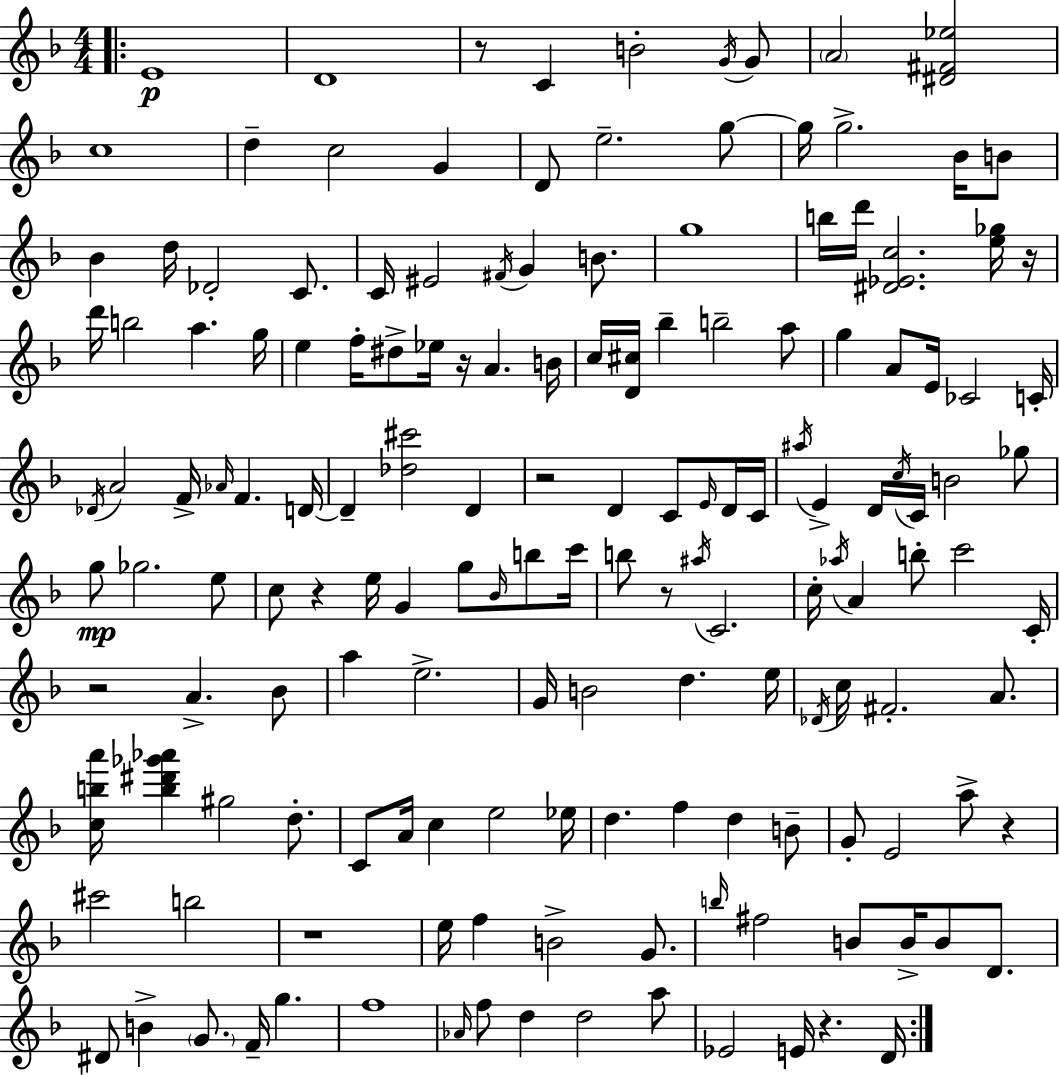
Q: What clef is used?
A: treble